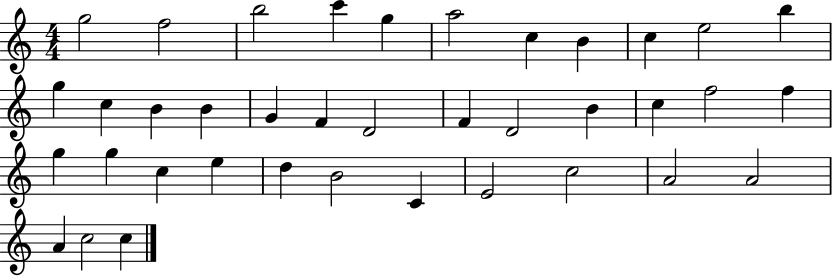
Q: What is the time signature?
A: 4/4